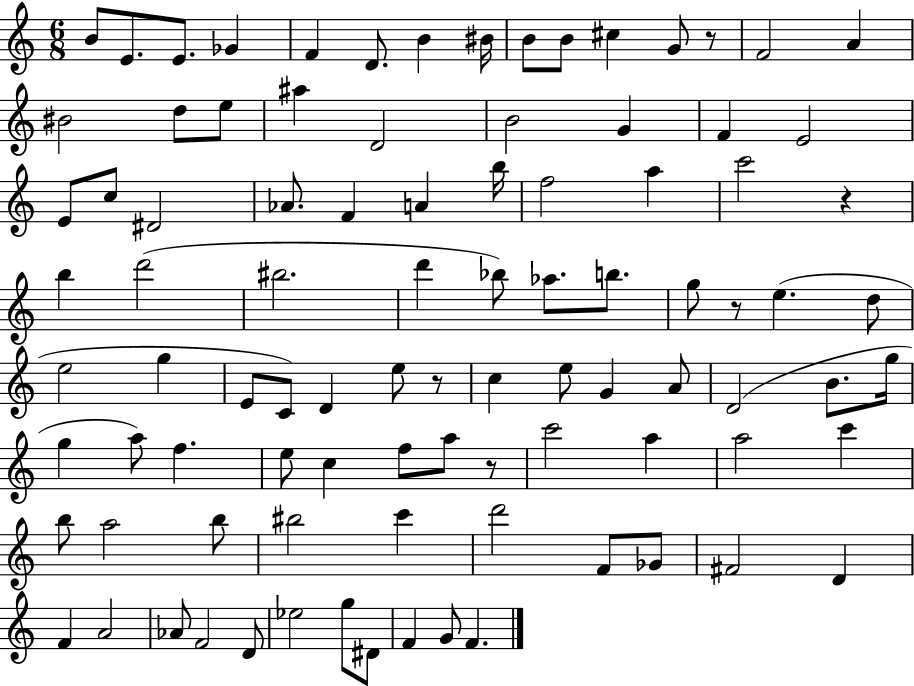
B4/e E4/e. E4/e. Gb4/q F4/q D4/e. B4/q B#4/s B4/e B4/e C#5/q G4/e R/e F4/h A4/q B#4/h D5/e E5/e A#5/q D4/h B4/h G4/q F4/q E4/h E4/e C5/e D#4/h Ab4/e. F4/q A4/q B5/s F5/h A5/q C6/h R/q B5/q D6/h B#5/h. D6/q Bb5/e Ab5/e. B5/e. G5/e R/e E5/q. D5/e E5/h G5/q E4/e C4/e D4/q E5/e R/e C5/q E5/e G4/q A4/e D4/h B4/e. G5/s G5/q A5/e F5/q. E5/e C5/q F5/e A5/e R/e C6/h A5/q A5/h C6/q B5/e A5/h B5/e B#5/h C6/q D6/h F4/e Gb4/e F#4/h D4/q F4/q A4/h Ab4/e F4/h D4/e Eb5/h G5/e D#4/e F4/q G4/e F4/q.